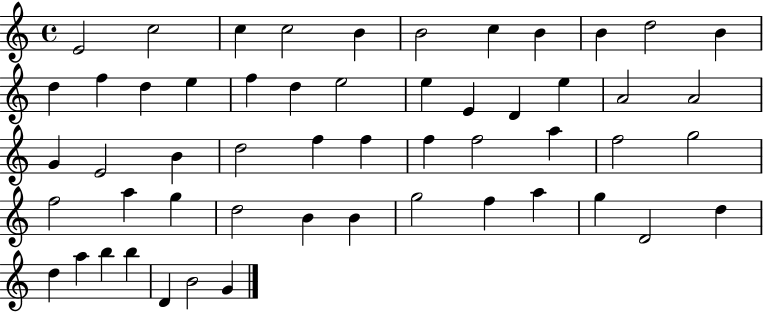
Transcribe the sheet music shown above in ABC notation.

X:1
T:
M:C
L:1/8
K:C
E4 c4 | c2 c4 B2 | B4 c2 B2 | B2 d4 B2 |
d2 f2 d2 e2 | f2 d2 e4 | e2 E2 D2 e2 | A4 A4 |
G2 E4 B2 | d4 f2 f2 | f2 f4 a2 | f4 g4 |
f4 a2 g2 | d4 B2 B2 | g4 f2 a2 | g2 D4 d2 |
d2 a2 b2 b2 | D2 B4 G2 |]